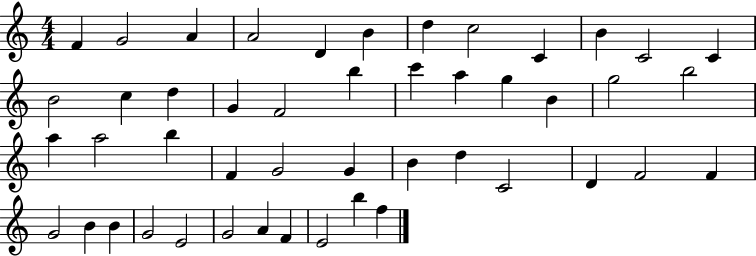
F4/q G4/h A4/q A4/h D4/q B4/q D5/q C5/h C4/q B4/q C4/h C4/q B4/h C5/q D5/q G4/q F4/h B5/q C6/q A5/q G5/q B4/q G5/h B5/h A5/q A5/h B5/q F4/q G4/h G4/q B4/q D5/q C4/h D4/q F4/h F4/q G4/h B4/q B4/q G4/h E4/h G4/h A4/q F4/q E4/h B5/q F5/q